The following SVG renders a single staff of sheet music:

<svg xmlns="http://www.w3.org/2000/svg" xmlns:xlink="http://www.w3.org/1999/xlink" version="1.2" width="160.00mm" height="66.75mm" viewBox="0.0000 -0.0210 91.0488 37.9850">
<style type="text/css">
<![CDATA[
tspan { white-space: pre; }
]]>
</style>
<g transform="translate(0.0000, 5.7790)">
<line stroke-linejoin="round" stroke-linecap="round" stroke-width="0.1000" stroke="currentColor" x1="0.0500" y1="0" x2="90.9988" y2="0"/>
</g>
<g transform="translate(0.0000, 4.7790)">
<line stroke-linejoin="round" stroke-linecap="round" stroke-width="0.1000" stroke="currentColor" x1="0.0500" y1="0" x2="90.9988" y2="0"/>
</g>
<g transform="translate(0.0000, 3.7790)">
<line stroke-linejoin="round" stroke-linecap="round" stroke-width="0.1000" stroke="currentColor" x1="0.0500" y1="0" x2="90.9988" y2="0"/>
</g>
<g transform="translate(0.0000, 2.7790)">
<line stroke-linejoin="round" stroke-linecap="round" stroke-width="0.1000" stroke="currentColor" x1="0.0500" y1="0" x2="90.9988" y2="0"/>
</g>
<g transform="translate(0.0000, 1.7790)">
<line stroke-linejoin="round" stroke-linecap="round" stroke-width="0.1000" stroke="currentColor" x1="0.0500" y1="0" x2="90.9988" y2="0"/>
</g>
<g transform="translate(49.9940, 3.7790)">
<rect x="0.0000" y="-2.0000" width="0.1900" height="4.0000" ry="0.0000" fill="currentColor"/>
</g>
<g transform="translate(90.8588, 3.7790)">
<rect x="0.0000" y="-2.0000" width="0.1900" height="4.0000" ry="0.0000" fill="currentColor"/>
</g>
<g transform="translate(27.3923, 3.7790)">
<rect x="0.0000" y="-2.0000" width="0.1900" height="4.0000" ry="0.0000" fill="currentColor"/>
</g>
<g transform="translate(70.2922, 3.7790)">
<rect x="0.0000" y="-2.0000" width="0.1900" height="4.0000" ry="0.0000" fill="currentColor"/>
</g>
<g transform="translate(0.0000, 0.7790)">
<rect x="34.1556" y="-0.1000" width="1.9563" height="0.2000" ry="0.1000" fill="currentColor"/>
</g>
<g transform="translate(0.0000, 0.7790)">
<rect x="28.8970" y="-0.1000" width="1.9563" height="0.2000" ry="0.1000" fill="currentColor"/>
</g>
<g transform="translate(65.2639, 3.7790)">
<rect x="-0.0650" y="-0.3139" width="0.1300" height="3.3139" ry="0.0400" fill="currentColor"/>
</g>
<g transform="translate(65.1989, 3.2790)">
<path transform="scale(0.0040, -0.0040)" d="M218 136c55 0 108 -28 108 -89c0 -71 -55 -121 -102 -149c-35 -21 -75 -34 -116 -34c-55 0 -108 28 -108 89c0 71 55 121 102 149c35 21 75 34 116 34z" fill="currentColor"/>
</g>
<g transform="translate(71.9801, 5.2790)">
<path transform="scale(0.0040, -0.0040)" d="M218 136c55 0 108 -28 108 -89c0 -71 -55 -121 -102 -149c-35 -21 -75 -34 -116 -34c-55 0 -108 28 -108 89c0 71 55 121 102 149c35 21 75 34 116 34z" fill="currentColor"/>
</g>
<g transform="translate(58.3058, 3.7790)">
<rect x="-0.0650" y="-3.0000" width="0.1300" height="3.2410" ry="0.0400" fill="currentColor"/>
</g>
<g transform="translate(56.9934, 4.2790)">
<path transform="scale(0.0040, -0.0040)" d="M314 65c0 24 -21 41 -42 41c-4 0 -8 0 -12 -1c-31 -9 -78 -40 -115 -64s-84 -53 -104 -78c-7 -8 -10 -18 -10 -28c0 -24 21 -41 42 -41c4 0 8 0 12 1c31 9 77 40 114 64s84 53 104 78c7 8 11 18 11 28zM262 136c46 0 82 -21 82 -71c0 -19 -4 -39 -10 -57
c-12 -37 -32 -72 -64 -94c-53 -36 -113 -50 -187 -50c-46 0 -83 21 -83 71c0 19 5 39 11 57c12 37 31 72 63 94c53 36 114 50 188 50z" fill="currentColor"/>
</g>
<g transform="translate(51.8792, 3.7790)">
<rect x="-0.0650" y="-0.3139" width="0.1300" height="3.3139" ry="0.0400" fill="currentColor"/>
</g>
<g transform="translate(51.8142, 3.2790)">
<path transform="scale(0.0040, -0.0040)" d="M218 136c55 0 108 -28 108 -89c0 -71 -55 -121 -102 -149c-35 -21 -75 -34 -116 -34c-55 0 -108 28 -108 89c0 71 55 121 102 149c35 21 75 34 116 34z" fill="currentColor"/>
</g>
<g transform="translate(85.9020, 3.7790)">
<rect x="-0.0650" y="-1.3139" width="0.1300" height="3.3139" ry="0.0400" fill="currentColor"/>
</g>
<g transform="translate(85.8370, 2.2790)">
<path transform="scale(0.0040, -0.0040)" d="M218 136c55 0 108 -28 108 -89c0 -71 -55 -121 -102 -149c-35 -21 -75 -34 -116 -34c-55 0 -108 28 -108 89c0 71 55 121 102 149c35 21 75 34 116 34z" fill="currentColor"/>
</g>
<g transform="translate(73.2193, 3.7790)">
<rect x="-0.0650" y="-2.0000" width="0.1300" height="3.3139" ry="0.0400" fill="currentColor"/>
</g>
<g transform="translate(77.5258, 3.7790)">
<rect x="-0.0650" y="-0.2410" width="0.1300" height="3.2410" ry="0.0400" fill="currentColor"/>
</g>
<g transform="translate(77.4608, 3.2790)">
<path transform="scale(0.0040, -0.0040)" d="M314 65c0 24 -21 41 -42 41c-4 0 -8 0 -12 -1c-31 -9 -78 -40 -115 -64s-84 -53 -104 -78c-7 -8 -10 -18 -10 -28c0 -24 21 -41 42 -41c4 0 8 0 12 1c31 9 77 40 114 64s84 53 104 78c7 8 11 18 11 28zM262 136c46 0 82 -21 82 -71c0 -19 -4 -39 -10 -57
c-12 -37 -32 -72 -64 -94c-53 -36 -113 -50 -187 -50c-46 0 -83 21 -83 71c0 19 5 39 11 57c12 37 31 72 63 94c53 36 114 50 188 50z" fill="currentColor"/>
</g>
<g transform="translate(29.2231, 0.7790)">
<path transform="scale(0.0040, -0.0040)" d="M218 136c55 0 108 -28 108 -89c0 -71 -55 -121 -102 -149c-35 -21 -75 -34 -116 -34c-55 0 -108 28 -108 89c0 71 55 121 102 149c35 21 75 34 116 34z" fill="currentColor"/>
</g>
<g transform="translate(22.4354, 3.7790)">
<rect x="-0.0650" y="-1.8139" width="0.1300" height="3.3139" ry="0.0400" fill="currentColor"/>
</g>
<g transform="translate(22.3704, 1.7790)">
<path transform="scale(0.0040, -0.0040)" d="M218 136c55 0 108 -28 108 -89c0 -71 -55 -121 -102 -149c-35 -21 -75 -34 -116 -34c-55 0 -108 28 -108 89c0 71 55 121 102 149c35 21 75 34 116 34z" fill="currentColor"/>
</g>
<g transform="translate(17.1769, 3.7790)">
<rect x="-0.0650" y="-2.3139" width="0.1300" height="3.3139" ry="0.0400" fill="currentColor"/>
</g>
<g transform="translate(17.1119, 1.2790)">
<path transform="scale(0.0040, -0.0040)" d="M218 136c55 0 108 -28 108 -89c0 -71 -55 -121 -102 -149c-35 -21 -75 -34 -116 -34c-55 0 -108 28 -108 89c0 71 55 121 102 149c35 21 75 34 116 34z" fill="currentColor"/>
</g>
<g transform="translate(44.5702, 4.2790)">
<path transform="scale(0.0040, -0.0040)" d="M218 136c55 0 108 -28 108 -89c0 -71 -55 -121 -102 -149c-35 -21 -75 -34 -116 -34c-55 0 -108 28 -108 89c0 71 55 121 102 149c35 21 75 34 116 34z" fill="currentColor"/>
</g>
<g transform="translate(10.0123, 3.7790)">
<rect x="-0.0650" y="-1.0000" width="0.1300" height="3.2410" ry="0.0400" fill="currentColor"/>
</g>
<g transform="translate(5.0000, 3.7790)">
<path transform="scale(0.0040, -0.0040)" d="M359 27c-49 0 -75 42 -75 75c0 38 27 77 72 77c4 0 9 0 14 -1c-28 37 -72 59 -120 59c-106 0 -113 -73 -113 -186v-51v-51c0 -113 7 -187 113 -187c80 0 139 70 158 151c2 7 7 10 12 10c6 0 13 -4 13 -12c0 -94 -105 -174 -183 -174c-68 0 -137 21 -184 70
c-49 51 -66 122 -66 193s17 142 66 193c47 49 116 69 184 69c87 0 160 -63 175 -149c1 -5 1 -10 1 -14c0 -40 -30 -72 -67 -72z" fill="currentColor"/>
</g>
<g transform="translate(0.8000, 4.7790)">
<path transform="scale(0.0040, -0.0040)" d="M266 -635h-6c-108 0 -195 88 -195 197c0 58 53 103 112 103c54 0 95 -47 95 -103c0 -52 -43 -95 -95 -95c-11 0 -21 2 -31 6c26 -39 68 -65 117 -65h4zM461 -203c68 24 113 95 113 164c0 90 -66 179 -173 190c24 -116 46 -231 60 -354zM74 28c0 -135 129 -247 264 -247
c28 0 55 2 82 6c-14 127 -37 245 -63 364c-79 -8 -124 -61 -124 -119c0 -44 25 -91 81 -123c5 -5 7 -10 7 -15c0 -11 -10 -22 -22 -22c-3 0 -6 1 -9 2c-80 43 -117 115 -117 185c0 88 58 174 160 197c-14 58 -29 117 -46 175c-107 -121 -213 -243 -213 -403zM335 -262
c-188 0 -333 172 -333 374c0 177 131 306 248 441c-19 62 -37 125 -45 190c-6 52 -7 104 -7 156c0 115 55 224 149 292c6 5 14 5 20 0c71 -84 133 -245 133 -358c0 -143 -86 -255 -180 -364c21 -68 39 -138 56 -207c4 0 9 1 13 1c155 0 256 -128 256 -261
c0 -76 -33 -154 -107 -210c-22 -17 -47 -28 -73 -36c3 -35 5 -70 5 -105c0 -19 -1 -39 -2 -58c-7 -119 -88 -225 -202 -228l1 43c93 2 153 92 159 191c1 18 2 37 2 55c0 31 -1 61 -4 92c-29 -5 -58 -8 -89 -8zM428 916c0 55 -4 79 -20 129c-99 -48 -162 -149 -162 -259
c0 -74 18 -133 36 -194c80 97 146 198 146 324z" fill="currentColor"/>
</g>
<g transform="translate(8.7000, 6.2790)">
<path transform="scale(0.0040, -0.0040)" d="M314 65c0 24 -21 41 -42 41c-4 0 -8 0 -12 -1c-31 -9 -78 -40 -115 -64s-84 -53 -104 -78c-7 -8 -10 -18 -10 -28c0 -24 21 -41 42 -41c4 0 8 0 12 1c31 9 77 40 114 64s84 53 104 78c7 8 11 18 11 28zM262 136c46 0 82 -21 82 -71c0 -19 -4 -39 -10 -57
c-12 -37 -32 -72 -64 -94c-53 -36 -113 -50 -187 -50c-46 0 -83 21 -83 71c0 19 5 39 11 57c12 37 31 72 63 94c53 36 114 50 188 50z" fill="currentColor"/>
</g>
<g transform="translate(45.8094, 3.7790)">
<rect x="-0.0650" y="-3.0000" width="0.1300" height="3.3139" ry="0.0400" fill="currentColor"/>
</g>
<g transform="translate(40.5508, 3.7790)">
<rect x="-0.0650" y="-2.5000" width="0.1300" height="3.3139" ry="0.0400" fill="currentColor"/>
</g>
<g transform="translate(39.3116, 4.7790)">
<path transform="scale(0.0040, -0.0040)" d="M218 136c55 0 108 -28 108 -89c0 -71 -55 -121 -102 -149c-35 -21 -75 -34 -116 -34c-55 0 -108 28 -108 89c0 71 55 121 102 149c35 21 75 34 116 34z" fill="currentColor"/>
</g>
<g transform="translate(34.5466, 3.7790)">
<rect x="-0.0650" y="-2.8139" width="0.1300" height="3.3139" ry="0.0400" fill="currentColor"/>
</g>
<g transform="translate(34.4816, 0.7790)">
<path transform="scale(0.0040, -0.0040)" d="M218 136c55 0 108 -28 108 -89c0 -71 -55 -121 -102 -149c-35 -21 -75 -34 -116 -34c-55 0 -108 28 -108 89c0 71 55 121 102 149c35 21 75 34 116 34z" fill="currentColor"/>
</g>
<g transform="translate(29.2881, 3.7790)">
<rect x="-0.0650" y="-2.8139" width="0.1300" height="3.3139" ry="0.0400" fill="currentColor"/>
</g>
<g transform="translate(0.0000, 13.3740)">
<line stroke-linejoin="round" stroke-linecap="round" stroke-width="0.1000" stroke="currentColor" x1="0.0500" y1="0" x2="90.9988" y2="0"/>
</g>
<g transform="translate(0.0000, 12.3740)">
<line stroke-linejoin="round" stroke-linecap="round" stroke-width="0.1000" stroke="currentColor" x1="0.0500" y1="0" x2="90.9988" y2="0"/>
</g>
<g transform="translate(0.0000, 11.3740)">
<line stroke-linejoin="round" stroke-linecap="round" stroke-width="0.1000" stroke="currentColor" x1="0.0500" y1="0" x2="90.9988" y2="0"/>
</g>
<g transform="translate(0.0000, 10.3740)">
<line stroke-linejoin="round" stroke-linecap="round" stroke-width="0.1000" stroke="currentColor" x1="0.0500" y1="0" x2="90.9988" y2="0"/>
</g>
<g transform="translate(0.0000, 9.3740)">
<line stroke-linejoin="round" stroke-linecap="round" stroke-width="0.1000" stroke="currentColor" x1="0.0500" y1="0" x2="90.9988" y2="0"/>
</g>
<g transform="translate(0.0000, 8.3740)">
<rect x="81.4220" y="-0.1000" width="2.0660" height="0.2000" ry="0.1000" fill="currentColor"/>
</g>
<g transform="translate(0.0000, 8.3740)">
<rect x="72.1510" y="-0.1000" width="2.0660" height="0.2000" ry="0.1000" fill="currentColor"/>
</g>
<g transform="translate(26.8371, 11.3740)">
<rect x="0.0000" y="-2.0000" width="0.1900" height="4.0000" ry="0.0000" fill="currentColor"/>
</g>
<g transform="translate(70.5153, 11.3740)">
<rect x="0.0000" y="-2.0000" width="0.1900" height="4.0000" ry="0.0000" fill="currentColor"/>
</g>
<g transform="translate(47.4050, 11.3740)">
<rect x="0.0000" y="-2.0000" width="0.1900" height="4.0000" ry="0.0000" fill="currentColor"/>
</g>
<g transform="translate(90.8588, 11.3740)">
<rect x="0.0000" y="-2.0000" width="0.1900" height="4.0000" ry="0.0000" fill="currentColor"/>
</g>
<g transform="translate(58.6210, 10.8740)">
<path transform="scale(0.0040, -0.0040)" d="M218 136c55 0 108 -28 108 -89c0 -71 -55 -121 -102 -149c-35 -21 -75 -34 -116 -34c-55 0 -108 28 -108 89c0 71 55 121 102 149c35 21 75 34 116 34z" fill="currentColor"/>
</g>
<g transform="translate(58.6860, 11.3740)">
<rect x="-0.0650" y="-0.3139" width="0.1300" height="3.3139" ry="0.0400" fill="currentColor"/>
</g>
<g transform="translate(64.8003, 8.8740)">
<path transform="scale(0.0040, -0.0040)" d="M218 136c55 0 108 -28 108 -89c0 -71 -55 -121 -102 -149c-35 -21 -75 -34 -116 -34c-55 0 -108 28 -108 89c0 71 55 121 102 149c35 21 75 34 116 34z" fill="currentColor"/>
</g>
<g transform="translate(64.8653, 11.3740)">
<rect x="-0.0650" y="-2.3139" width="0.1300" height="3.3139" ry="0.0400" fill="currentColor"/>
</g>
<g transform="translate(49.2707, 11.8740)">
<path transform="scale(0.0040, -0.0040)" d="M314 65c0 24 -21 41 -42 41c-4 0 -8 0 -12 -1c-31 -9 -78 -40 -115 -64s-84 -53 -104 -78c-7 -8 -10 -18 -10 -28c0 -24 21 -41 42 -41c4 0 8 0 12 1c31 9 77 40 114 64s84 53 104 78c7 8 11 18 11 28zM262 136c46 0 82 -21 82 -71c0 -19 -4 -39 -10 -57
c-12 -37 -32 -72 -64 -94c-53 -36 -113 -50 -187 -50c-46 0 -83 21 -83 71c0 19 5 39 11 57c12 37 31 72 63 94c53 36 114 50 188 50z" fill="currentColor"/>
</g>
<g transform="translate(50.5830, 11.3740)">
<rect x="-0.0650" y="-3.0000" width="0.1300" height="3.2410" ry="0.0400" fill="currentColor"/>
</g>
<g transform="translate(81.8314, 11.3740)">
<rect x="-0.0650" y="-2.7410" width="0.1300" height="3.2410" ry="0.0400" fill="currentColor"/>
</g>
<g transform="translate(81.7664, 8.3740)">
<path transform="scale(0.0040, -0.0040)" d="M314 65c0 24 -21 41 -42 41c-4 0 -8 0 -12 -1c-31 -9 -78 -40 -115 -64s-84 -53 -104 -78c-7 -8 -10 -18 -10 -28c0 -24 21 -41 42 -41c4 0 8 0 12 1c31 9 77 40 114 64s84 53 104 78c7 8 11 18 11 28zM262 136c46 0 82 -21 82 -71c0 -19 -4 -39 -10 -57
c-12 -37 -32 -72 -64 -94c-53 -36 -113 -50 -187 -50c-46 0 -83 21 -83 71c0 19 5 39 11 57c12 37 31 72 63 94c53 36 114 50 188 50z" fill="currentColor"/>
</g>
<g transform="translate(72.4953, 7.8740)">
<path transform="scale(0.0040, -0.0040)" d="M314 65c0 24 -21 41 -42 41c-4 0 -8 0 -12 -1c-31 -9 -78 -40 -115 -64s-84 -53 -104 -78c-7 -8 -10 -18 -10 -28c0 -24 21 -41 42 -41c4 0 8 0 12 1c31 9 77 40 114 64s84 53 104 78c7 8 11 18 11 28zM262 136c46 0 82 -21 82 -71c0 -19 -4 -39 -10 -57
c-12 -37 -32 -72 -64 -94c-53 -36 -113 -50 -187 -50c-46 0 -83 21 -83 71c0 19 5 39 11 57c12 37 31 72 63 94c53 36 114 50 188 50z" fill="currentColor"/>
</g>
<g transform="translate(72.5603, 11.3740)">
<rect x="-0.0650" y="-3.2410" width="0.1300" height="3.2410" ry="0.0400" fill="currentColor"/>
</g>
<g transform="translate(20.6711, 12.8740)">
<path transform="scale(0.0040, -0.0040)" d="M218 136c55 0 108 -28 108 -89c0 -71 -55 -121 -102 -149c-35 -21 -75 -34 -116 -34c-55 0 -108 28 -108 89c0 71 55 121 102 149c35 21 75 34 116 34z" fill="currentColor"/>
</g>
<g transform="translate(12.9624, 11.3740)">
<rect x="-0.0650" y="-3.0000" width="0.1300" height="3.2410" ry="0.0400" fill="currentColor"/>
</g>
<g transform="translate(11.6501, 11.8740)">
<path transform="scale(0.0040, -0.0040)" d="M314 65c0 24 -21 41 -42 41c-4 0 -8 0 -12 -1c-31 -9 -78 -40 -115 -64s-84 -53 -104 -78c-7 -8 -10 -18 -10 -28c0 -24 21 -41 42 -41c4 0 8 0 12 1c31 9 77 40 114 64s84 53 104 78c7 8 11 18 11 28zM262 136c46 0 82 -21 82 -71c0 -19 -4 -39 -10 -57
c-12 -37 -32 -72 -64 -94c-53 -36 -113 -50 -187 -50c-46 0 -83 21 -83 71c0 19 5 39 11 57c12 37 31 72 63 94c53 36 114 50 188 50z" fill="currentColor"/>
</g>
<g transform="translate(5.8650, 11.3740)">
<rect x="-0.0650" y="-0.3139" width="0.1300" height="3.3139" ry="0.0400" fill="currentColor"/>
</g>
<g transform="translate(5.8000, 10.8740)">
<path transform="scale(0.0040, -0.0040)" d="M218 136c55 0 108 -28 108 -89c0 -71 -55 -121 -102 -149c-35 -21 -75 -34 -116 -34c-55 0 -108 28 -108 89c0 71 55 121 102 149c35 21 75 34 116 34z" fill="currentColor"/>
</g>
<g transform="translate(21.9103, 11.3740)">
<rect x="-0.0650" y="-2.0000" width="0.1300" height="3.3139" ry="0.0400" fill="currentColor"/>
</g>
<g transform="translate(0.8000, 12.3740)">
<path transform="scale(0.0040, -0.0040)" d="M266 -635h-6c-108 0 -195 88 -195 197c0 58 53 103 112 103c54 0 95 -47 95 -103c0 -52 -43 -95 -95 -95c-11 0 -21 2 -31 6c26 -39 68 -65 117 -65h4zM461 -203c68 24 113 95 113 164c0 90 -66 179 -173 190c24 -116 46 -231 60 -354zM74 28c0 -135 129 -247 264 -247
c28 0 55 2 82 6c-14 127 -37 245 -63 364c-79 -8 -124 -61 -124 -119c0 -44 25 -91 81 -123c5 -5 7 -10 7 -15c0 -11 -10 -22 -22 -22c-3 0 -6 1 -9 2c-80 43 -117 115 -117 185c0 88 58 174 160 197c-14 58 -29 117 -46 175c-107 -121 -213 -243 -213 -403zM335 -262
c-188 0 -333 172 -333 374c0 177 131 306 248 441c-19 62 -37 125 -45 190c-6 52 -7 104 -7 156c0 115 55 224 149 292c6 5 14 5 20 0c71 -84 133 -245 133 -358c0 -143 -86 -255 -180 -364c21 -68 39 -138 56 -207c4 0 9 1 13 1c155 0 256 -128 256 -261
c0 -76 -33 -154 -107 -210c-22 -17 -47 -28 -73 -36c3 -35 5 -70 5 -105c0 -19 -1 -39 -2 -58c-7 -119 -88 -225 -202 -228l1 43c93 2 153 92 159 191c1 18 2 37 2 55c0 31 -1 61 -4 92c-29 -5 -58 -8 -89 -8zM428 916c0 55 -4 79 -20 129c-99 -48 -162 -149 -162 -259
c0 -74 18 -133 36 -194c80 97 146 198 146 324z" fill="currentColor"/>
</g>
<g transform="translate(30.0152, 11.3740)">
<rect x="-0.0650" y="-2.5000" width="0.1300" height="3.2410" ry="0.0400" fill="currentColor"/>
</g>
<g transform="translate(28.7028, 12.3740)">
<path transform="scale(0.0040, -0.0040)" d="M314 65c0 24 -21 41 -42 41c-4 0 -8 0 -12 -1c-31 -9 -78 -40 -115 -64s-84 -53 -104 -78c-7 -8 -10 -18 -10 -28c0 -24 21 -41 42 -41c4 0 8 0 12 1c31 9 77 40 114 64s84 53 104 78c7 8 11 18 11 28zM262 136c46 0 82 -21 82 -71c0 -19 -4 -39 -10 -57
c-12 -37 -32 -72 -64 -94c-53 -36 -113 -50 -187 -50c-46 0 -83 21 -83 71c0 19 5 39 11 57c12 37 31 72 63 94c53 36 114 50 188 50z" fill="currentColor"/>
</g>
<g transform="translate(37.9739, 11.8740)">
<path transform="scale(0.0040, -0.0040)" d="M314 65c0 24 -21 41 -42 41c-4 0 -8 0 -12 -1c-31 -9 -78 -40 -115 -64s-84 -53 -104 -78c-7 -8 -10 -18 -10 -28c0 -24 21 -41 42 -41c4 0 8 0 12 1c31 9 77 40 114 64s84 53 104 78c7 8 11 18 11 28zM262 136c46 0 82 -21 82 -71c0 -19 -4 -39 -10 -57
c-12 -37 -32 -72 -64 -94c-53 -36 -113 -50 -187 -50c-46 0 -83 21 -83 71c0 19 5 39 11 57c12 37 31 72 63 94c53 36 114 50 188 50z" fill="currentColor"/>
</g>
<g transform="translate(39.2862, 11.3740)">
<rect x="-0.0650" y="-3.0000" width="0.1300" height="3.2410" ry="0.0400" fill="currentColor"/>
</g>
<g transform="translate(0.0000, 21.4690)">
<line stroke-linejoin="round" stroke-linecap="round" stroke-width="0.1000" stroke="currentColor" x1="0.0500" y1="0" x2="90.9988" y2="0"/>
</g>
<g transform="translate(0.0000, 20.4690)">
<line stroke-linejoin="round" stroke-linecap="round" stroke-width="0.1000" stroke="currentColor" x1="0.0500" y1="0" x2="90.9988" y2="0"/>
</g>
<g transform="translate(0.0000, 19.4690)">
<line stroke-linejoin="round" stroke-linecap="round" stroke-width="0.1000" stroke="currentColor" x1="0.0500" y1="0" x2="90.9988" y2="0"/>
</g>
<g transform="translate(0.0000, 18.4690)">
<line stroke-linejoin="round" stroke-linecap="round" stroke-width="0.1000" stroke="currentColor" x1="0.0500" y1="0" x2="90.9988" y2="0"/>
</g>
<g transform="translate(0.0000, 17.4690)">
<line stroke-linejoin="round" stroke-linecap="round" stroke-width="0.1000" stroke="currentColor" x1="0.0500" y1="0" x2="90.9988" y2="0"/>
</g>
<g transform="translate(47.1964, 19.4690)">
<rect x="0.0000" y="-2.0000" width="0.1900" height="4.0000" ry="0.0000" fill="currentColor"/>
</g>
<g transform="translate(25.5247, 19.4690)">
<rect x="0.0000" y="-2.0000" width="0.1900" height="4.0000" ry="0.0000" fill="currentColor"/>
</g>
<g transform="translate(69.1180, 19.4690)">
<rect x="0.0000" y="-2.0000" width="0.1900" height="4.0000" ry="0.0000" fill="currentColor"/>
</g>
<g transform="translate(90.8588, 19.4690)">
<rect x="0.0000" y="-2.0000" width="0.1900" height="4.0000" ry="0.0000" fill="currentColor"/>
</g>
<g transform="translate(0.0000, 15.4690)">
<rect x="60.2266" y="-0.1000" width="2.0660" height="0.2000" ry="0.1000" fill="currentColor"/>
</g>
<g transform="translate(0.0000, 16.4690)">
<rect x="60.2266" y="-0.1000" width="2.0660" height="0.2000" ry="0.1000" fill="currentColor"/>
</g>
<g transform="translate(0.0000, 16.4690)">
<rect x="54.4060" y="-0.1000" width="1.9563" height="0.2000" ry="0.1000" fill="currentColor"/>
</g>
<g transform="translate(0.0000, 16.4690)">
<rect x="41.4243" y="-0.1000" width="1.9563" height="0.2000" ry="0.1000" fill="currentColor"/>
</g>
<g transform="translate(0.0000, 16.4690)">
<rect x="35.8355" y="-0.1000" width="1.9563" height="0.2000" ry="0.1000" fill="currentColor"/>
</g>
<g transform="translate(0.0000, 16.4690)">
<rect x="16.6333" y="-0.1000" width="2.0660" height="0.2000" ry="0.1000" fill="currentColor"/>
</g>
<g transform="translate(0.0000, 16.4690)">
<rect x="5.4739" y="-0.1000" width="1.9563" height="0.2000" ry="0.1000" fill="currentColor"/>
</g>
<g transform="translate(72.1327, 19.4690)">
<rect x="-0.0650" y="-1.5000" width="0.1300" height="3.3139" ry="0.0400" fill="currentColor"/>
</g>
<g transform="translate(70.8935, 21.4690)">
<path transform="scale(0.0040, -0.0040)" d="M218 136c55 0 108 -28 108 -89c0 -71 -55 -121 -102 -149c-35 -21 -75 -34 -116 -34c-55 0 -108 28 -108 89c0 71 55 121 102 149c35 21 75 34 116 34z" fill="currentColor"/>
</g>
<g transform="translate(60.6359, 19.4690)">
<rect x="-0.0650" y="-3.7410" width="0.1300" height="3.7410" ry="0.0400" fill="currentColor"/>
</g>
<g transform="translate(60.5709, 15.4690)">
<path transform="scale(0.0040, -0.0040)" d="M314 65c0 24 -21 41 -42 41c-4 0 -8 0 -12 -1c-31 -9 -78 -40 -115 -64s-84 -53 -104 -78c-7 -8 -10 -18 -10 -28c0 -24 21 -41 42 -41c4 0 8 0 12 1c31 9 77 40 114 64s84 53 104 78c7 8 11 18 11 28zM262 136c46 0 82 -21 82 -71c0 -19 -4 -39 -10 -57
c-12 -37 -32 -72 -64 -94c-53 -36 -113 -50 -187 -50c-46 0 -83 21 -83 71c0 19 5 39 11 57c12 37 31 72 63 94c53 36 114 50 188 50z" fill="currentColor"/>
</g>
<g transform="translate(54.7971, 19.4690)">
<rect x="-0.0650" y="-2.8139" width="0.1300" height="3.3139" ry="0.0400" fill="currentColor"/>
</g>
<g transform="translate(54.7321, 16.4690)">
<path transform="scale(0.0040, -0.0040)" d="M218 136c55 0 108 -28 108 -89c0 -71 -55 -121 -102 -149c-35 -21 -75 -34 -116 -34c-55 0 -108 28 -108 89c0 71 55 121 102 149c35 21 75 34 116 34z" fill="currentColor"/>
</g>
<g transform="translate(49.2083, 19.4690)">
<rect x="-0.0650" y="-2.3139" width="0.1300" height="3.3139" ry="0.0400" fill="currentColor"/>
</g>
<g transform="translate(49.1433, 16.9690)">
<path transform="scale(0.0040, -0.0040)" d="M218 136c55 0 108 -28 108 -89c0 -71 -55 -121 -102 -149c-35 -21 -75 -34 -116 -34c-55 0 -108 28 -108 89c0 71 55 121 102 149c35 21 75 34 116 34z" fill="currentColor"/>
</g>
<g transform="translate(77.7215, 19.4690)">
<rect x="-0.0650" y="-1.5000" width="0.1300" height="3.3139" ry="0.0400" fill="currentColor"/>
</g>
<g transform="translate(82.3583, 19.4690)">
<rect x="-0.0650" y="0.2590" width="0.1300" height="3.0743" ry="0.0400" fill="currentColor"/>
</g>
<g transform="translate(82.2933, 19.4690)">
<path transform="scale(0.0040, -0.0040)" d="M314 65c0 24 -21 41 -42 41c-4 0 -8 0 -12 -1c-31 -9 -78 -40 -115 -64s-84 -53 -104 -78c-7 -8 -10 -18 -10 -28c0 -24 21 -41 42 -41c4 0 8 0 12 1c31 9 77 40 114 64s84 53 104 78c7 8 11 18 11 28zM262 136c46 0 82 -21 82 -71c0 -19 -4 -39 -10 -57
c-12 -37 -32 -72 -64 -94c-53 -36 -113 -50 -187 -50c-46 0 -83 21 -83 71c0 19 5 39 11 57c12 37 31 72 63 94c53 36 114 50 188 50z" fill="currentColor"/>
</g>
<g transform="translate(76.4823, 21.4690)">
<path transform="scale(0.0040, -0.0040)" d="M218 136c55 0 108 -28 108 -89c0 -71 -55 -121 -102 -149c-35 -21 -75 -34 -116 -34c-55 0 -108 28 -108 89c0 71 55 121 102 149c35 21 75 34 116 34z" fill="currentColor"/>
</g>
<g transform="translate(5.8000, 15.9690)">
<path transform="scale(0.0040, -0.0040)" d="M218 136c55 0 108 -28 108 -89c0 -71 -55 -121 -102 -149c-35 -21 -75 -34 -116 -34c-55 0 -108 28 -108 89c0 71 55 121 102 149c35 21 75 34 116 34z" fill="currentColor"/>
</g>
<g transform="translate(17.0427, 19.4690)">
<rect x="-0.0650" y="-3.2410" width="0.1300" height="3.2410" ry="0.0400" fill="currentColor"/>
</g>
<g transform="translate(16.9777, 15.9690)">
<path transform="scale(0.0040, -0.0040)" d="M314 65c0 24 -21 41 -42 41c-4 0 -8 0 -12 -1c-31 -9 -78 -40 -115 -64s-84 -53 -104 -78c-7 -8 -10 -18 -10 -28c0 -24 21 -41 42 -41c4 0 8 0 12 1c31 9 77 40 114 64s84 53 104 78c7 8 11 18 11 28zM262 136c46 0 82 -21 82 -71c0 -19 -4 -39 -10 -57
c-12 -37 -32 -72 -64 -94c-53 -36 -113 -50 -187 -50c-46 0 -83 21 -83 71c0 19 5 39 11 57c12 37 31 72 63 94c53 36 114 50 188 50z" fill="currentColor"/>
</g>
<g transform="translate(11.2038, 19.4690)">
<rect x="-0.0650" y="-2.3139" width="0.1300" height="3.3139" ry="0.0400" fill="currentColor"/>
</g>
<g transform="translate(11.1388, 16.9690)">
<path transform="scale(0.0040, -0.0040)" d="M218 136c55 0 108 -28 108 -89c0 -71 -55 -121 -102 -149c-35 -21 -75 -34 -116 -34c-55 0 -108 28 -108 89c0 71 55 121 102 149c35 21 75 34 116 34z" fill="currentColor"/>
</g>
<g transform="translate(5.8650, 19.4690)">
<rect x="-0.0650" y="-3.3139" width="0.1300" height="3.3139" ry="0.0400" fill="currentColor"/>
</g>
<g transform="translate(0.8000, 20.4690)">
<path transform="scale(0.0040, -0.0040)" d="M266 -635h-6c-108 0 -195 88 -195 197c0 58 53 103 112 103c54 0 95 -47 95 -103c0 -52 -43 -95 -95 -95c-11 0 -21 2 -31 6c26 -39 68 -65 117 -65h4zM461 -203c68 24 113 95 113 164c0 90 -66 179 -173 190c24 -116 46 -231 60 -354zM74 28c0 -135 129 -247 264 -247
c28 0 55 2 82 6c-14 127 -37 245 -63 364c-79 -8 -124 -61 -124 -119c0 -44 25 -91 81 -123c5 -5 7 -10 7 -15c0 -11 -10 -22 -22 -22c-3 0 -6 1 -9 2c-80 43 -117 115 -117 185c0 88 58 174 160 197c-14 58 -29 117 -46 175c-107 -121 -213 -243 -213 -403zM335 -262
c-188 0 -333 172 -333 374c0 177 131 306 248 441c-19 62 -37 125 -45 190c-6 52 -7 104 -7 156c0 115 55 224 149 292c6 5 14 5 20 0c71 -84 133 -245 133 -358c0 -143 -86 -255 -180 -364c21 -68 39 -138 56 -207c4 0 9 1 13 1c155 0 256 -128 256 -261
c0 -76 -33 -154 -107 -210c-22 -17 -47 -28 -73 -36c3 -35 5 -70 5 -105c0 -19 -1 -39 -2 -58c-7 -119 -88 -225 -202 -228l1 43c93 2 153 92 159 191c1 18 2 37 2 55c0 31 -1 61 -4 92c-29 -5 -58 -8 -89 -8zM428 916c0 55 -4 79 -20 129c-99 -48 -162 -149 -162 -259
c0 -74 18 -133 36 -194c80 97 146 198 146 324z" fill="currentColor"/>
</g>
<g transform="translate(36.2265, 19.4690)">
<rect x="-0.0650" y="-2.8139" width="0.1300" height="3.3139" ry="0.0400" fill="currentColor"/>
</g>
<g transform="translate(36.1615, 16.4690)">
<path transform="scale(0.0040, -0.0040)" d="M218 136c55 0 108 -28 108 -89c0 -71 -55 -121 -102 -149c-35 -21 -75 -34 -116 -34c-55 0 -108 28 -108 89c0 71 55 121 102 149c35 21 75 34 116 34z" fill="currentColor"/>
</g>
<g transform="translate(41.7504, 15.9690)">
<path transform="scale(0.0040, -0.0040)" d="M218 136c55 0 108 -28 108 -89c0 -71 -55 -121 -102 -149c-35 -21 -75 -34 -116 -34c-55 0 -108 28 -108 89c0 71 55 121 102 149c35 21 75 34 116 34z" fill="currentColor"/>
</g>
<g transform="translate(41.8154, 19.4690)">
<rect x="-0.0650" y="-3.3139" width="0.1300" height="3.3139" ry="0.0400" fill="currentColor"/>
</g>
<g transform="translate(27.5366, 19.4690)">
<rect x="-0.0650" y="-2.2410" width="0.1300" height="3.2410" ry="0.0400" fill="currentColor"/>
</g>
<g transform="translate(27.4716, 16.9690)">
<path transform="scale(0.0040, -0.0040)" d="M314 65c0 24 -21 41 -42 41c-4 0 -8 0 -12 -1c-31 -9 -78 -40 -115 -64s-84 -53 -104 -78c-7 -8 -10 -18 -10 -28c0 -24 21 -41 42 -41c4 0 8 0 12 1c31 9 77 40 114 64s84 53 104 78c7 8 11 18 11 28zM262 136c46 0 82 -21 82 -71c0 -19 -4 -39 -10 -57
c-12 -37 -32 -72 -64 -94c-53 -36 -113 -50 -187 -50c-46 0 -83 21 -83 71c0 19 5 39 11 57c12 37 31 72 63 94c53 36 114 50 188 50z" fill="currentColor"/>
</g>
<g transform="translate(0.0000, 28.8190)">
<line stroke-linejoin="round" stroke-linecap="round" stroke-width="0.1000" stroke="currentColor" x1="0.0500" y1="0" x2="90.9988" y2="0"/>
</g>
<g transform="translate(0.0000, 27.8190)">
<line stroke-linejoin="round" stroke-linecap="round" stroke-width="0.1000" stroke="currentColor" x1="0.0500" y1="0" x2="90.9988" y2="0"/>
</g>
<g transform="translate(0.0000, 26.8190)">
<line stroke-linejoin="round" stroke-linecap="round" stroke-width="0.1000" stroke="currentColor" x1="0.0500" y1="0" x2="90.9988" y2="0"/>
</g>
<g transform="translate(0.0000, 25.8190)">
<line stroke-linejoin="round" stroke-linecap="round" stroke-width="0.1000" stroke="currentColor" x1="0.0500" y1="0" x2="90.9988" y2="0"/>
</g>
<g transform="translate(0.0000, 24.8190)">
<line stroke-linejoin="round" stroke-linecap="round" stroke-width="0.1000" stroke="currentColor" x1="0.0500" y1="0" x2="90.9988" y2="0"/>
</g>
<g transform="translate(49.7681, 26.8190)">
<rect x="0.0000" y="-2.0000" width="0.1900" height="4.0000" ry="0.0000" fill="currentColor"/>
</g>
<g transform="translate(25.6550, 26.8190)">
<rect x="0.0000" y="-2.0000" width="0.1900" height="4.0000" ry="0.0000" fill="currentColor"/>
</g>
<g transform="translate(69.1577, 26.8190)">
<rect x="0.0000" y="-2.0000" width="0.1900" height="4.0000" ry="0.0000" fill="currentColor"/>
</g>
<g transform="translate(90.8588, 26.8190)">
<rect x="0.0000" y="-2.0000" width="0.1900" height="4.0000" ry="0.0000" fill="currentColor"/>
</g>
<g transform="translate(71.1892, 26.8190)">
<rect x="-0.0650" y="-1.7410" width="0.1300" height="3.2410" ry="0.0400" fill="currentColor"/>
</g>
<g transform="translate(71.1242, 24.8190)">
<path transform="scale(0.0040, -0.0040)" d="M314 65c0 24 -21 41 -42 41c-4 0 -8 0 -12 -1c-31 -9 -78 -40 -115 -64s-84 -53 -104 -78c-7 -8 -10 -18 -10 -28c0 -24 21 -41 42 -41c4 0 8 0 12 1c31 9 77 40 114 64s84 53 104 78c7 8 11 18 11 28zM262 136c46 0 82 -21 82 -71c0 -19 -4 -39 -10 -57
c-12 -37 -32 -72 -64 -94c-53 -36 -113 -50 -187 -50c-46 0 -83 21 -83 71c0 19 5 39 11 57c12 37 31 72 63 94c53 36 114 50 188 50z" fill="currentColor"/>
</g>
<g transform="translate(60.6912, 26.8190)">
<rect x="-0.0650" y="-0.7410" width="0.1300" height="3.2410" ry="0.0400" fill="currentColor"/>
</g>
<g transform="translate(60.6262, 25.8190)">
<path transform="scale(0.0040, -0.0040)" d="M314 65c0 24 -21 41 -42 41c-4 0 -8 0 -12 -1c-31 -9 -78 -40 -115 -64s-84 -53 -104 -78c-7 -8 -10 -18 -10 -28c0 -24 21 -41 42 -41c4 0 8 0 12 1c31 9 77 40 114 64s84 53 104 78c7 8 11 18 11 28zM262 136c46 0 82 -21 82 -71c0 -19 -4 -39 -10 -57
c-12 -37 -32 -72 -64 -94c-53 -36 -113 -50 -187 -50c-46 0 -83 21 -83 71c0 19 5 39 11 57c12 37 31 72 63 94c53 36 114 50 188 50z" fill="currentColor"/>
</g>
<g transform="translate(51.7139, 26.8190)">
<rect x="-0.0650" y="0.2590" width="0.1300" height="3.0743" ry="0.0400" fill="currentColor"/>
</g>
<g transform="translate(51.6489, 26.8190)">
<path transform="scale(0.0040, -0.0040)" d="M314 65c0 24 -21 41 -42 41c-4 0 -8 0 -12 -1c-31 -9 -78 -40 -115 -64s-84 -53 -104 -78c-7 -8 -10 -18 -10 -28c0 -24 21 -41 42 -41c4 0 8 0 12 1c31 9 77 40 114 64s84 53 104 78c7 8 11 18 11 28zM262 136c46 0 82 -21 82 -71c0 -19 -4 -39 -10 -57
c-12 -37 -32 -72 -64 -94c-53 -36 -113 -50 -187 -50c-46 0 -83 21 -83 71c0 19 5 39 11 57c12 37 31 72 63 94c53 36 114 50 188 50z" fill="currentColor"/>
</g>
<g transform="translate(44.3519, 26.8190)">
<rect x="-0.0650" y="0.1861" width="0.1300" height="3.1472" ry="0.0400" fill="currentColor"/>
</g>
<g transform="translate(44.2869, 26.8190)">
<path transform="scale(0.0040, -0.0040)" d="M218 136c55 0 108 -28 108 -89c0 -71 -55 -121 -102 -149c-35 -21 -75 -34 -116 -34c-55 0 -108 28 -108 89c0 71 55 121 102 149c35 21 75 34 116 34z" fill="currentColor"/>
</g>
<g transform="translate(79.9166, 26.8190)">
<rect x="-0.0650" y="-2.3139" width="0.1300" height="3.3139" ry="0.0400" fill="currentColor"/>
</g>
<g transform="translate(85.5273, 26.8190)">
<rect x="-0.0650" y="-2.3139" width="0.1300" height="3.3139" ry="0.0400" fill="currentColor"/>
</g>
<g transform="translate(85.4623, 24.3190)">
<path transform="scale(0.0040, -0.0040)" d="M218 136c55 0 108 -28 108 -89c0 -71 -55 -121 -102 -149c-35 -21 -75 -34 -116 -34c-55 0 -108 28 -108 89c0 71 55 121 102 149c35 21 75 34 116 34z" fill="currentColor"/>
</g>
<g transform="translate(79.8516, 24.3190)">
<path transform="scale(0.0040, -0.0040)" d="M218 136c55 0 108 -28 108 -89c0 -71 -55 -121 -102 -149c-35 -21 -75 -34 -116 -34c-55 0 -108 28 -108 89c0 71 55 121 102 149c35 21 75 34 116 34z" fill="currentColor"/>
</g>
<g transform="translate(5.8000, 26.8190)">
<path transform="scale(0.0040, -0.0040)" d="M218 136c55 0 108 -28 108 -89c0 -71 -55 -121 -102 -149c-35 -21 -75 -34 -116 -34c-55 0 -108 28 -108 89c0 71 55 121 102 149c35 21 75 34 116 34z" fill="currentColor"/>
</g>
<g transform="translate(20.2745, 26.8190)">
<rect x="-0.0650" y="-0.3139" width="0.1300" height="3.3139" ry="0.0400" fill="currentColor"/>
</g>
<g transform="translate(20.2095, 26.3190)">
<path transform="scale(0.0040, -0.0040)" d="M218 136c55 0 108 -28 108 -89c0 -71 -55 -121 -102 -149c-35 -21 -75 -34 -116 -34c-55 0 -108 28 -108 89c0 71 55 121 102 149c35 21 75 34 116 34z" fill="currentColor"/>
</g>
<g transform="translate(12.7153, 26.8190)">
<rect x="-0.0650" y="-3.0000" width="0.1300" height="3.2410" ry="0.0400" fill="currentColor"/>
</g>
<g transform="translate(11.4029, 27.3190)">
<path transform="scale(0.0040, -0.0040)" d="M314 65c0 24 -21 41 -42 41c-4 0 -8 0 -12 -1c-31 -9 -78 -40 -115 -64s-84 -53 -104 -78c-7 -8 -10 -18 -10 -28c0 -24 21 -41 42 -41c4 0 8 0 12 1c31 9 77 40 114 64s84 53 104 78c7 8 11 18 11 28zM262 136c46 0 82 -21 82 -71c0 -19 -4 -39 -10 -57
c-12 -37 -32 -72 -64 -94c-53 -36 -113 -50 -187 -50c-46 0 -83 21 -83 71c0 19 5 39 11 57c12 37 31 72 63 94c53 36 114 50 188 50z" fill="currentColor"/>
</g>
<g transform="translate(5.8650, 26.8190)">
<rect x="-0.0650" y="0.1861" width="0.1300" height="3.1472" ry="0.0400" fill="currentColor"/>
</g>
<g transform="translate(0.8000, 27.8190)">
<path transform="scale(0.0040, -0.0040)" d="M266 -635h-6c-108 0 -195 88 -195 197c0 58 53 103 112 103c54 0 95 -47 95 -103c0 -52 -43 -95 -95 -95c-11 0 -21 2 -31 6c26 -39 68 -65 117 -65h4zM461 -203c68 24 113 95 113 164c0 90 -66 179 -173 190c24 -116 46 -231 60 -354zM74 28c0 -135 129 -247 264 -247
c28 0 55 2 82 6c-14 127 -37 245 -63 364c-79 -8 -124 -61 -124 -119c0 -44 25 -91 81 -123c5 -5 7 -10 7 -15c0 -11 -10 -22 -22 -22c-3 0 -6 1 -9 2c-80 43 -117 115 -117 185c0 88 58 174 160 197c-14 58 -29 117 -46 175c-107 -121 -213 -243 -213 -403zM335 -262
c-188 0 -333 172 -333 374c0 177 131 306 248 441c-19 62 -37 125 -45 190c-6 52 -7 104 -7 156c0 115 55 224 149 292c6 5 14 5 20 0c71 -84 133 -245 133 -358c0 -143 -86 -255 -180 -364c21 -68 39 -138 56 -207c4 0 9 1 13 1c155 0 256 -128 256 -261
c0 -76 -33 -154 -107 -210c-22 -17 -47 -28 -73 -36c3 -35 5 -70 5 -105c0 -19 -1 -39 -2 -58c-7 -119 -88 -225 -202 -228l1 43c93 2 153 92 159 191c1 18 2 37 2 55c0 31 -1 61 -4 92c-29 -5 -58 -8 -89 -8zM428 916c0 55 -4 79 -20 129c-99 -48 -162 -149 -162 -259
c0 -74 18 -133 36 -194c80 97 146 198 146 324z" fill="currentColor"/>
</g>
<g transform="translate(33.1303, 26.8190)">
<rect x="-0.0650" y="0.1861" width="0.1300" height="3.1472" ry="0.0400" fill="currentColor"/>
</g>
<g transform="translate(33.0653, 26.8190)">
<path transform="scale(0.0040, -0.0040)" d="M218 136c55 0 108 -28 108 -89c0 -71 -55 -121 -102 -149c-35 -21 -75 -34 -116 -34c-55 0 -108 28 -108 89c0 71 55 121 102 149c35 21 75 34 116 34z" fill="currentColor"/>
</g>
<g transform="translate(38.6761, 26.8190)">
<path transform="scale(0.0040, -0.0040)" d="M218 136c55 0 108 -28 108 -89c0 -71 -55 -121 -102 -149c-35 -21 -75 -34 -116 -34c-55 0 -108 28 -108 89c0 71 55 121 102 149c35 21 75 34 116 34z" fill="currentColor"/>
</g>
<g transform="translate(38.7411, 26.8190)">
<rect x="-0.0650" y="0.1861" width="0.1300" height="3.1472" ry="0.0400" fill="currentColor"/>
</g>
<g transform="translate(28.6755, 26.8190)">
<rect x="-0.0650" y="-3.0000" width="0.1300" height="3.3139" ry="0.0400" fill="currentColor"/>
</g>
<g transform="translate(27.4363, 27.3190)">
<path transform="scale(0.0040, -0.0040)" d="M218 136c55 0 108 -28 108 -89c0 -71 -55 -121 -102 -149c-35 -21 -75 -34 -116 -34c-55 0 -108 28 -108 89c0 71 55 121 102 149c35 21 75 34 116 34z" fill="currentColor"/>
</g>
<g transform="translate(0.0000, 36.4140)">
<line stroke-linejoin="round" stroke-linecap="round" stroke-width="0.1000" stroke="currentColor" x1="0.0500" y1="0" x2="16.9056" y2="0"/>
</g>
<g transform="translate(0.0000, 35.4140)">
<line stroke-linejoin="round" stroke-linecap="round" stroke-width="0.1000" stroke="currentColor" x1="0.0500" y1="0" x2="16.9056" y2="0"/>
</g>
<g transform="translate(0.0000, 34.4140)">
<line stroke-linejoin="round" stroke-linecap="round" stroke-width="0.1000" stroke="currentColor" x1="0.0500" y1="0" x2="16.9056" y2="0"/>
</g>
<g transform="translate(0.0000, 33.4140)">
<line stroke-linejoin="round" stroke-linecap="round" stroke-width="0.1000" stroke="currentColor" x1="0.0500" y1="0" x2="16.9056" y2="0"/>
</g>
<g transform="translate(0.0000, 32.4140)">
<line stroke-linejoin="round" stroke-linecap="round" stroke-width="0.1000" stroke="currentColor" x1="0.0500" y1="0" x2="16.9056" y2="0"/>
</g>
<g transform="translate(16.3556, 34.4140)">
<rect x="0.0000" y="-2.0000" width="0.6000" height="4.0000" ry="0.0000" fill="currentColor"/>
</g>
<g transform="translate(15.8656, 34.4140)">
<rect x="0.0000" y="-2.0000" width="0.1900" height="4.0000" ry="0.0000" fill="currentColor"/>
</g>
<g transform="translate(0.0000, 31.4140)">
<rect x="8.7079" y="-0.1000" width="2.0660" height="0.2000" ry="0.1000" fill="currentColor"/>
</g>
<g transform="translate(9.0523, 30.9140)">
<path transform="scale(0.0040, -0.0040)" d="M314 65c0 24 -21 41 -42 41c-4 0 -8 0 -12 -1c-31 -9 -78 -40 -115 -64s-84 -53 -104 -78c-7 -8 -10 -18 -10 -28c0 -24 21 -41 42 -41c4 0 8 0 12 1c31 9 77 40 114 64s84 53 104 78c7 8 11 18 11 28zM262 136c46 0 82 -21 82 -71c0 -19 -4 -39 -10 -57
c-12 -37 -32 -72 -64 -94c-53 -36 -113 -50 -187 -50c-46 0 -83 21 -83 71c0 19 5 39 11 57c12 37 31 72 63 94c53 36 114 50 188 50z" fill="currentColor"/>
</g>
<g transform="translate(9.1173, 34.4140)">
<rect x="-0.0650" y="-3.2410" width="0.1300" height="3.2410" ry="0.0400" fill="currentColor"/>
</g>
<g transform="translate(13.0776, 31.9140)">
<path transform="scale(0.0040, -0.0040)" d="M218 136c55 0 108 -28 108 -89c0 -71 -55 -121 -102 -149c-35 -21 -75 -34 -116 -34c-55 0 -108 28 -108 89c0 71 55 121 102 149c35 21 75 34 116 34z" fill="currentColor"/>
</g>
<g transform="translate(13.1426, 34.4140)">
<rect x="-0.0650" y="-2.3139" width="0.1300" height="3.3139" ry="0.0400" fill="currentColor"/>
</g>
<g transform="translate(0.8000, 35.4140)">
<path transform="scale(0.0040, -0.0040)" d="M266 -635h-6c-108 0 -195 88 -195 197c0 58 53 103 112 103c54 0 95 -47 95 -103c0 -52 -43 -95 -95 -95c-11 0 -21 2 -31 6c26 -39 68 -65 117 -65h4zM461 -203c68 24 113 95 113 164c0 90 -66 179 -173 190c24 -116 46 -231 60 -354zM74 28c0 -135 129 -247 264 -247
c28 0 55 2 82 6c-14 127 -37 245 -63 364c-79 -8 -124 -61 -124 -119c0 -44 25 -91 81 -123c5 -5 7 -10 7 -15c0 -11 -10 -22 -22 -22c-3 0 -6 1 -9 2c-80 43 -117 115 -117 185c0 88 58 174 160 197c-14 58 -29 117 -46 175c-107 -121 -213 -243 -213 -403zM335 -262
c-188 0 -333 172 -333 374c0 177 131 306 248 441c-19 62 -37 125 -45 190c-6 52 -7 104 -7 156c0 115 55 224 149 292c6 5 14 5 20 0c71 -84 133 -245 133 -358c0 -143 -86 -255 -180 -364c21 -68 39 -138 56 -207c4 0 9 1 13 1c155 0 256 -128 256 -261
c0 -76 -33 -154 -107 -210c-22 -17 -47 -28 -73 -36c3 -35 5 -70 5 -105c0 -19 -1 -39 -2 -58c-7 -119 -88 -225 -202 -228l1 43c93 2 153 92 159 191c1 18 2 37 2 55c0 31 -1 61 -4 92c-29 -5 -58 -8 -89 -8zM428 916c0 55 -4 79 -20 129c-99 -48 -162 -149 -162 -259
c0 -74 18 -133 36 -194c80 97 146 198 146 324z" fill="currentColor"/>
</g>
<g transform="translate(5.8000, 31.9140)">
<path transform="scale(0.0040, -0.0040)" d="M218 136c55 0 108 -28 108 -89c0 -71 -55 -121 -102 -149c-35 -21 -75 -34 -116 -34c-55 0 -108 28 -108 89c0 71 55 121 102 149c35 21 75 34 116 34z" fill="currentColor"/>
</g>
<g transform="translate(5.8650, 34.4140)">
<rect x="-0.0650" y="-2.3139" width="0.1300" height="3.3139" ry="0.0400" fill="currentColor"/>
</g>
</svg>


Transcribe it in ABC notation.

X:1
T:
M:C
L:1/8
K:C
D4 g2 f2 | a2 a2 G2 A2 | c2 A4 c2 | F2 c4 e2 |
c2 A4 F2 | G4 A4 | A4 c2 g2 | b4 a4 |
b2 g2 b4 | g4 a2 b2 | g2 a2 c'4 | E2 E2 B4 |
B2 A4 c2 | A2 B2 B2 B2 | B4 d4 | f4 g2 g2 |
g2 b4 g2 |]